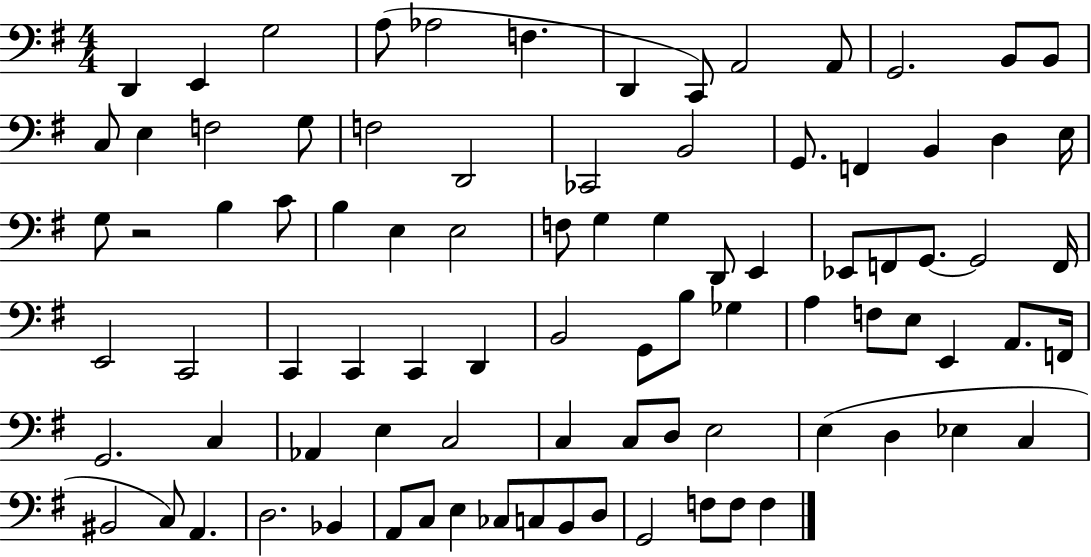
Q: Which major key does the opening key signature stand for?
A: G major